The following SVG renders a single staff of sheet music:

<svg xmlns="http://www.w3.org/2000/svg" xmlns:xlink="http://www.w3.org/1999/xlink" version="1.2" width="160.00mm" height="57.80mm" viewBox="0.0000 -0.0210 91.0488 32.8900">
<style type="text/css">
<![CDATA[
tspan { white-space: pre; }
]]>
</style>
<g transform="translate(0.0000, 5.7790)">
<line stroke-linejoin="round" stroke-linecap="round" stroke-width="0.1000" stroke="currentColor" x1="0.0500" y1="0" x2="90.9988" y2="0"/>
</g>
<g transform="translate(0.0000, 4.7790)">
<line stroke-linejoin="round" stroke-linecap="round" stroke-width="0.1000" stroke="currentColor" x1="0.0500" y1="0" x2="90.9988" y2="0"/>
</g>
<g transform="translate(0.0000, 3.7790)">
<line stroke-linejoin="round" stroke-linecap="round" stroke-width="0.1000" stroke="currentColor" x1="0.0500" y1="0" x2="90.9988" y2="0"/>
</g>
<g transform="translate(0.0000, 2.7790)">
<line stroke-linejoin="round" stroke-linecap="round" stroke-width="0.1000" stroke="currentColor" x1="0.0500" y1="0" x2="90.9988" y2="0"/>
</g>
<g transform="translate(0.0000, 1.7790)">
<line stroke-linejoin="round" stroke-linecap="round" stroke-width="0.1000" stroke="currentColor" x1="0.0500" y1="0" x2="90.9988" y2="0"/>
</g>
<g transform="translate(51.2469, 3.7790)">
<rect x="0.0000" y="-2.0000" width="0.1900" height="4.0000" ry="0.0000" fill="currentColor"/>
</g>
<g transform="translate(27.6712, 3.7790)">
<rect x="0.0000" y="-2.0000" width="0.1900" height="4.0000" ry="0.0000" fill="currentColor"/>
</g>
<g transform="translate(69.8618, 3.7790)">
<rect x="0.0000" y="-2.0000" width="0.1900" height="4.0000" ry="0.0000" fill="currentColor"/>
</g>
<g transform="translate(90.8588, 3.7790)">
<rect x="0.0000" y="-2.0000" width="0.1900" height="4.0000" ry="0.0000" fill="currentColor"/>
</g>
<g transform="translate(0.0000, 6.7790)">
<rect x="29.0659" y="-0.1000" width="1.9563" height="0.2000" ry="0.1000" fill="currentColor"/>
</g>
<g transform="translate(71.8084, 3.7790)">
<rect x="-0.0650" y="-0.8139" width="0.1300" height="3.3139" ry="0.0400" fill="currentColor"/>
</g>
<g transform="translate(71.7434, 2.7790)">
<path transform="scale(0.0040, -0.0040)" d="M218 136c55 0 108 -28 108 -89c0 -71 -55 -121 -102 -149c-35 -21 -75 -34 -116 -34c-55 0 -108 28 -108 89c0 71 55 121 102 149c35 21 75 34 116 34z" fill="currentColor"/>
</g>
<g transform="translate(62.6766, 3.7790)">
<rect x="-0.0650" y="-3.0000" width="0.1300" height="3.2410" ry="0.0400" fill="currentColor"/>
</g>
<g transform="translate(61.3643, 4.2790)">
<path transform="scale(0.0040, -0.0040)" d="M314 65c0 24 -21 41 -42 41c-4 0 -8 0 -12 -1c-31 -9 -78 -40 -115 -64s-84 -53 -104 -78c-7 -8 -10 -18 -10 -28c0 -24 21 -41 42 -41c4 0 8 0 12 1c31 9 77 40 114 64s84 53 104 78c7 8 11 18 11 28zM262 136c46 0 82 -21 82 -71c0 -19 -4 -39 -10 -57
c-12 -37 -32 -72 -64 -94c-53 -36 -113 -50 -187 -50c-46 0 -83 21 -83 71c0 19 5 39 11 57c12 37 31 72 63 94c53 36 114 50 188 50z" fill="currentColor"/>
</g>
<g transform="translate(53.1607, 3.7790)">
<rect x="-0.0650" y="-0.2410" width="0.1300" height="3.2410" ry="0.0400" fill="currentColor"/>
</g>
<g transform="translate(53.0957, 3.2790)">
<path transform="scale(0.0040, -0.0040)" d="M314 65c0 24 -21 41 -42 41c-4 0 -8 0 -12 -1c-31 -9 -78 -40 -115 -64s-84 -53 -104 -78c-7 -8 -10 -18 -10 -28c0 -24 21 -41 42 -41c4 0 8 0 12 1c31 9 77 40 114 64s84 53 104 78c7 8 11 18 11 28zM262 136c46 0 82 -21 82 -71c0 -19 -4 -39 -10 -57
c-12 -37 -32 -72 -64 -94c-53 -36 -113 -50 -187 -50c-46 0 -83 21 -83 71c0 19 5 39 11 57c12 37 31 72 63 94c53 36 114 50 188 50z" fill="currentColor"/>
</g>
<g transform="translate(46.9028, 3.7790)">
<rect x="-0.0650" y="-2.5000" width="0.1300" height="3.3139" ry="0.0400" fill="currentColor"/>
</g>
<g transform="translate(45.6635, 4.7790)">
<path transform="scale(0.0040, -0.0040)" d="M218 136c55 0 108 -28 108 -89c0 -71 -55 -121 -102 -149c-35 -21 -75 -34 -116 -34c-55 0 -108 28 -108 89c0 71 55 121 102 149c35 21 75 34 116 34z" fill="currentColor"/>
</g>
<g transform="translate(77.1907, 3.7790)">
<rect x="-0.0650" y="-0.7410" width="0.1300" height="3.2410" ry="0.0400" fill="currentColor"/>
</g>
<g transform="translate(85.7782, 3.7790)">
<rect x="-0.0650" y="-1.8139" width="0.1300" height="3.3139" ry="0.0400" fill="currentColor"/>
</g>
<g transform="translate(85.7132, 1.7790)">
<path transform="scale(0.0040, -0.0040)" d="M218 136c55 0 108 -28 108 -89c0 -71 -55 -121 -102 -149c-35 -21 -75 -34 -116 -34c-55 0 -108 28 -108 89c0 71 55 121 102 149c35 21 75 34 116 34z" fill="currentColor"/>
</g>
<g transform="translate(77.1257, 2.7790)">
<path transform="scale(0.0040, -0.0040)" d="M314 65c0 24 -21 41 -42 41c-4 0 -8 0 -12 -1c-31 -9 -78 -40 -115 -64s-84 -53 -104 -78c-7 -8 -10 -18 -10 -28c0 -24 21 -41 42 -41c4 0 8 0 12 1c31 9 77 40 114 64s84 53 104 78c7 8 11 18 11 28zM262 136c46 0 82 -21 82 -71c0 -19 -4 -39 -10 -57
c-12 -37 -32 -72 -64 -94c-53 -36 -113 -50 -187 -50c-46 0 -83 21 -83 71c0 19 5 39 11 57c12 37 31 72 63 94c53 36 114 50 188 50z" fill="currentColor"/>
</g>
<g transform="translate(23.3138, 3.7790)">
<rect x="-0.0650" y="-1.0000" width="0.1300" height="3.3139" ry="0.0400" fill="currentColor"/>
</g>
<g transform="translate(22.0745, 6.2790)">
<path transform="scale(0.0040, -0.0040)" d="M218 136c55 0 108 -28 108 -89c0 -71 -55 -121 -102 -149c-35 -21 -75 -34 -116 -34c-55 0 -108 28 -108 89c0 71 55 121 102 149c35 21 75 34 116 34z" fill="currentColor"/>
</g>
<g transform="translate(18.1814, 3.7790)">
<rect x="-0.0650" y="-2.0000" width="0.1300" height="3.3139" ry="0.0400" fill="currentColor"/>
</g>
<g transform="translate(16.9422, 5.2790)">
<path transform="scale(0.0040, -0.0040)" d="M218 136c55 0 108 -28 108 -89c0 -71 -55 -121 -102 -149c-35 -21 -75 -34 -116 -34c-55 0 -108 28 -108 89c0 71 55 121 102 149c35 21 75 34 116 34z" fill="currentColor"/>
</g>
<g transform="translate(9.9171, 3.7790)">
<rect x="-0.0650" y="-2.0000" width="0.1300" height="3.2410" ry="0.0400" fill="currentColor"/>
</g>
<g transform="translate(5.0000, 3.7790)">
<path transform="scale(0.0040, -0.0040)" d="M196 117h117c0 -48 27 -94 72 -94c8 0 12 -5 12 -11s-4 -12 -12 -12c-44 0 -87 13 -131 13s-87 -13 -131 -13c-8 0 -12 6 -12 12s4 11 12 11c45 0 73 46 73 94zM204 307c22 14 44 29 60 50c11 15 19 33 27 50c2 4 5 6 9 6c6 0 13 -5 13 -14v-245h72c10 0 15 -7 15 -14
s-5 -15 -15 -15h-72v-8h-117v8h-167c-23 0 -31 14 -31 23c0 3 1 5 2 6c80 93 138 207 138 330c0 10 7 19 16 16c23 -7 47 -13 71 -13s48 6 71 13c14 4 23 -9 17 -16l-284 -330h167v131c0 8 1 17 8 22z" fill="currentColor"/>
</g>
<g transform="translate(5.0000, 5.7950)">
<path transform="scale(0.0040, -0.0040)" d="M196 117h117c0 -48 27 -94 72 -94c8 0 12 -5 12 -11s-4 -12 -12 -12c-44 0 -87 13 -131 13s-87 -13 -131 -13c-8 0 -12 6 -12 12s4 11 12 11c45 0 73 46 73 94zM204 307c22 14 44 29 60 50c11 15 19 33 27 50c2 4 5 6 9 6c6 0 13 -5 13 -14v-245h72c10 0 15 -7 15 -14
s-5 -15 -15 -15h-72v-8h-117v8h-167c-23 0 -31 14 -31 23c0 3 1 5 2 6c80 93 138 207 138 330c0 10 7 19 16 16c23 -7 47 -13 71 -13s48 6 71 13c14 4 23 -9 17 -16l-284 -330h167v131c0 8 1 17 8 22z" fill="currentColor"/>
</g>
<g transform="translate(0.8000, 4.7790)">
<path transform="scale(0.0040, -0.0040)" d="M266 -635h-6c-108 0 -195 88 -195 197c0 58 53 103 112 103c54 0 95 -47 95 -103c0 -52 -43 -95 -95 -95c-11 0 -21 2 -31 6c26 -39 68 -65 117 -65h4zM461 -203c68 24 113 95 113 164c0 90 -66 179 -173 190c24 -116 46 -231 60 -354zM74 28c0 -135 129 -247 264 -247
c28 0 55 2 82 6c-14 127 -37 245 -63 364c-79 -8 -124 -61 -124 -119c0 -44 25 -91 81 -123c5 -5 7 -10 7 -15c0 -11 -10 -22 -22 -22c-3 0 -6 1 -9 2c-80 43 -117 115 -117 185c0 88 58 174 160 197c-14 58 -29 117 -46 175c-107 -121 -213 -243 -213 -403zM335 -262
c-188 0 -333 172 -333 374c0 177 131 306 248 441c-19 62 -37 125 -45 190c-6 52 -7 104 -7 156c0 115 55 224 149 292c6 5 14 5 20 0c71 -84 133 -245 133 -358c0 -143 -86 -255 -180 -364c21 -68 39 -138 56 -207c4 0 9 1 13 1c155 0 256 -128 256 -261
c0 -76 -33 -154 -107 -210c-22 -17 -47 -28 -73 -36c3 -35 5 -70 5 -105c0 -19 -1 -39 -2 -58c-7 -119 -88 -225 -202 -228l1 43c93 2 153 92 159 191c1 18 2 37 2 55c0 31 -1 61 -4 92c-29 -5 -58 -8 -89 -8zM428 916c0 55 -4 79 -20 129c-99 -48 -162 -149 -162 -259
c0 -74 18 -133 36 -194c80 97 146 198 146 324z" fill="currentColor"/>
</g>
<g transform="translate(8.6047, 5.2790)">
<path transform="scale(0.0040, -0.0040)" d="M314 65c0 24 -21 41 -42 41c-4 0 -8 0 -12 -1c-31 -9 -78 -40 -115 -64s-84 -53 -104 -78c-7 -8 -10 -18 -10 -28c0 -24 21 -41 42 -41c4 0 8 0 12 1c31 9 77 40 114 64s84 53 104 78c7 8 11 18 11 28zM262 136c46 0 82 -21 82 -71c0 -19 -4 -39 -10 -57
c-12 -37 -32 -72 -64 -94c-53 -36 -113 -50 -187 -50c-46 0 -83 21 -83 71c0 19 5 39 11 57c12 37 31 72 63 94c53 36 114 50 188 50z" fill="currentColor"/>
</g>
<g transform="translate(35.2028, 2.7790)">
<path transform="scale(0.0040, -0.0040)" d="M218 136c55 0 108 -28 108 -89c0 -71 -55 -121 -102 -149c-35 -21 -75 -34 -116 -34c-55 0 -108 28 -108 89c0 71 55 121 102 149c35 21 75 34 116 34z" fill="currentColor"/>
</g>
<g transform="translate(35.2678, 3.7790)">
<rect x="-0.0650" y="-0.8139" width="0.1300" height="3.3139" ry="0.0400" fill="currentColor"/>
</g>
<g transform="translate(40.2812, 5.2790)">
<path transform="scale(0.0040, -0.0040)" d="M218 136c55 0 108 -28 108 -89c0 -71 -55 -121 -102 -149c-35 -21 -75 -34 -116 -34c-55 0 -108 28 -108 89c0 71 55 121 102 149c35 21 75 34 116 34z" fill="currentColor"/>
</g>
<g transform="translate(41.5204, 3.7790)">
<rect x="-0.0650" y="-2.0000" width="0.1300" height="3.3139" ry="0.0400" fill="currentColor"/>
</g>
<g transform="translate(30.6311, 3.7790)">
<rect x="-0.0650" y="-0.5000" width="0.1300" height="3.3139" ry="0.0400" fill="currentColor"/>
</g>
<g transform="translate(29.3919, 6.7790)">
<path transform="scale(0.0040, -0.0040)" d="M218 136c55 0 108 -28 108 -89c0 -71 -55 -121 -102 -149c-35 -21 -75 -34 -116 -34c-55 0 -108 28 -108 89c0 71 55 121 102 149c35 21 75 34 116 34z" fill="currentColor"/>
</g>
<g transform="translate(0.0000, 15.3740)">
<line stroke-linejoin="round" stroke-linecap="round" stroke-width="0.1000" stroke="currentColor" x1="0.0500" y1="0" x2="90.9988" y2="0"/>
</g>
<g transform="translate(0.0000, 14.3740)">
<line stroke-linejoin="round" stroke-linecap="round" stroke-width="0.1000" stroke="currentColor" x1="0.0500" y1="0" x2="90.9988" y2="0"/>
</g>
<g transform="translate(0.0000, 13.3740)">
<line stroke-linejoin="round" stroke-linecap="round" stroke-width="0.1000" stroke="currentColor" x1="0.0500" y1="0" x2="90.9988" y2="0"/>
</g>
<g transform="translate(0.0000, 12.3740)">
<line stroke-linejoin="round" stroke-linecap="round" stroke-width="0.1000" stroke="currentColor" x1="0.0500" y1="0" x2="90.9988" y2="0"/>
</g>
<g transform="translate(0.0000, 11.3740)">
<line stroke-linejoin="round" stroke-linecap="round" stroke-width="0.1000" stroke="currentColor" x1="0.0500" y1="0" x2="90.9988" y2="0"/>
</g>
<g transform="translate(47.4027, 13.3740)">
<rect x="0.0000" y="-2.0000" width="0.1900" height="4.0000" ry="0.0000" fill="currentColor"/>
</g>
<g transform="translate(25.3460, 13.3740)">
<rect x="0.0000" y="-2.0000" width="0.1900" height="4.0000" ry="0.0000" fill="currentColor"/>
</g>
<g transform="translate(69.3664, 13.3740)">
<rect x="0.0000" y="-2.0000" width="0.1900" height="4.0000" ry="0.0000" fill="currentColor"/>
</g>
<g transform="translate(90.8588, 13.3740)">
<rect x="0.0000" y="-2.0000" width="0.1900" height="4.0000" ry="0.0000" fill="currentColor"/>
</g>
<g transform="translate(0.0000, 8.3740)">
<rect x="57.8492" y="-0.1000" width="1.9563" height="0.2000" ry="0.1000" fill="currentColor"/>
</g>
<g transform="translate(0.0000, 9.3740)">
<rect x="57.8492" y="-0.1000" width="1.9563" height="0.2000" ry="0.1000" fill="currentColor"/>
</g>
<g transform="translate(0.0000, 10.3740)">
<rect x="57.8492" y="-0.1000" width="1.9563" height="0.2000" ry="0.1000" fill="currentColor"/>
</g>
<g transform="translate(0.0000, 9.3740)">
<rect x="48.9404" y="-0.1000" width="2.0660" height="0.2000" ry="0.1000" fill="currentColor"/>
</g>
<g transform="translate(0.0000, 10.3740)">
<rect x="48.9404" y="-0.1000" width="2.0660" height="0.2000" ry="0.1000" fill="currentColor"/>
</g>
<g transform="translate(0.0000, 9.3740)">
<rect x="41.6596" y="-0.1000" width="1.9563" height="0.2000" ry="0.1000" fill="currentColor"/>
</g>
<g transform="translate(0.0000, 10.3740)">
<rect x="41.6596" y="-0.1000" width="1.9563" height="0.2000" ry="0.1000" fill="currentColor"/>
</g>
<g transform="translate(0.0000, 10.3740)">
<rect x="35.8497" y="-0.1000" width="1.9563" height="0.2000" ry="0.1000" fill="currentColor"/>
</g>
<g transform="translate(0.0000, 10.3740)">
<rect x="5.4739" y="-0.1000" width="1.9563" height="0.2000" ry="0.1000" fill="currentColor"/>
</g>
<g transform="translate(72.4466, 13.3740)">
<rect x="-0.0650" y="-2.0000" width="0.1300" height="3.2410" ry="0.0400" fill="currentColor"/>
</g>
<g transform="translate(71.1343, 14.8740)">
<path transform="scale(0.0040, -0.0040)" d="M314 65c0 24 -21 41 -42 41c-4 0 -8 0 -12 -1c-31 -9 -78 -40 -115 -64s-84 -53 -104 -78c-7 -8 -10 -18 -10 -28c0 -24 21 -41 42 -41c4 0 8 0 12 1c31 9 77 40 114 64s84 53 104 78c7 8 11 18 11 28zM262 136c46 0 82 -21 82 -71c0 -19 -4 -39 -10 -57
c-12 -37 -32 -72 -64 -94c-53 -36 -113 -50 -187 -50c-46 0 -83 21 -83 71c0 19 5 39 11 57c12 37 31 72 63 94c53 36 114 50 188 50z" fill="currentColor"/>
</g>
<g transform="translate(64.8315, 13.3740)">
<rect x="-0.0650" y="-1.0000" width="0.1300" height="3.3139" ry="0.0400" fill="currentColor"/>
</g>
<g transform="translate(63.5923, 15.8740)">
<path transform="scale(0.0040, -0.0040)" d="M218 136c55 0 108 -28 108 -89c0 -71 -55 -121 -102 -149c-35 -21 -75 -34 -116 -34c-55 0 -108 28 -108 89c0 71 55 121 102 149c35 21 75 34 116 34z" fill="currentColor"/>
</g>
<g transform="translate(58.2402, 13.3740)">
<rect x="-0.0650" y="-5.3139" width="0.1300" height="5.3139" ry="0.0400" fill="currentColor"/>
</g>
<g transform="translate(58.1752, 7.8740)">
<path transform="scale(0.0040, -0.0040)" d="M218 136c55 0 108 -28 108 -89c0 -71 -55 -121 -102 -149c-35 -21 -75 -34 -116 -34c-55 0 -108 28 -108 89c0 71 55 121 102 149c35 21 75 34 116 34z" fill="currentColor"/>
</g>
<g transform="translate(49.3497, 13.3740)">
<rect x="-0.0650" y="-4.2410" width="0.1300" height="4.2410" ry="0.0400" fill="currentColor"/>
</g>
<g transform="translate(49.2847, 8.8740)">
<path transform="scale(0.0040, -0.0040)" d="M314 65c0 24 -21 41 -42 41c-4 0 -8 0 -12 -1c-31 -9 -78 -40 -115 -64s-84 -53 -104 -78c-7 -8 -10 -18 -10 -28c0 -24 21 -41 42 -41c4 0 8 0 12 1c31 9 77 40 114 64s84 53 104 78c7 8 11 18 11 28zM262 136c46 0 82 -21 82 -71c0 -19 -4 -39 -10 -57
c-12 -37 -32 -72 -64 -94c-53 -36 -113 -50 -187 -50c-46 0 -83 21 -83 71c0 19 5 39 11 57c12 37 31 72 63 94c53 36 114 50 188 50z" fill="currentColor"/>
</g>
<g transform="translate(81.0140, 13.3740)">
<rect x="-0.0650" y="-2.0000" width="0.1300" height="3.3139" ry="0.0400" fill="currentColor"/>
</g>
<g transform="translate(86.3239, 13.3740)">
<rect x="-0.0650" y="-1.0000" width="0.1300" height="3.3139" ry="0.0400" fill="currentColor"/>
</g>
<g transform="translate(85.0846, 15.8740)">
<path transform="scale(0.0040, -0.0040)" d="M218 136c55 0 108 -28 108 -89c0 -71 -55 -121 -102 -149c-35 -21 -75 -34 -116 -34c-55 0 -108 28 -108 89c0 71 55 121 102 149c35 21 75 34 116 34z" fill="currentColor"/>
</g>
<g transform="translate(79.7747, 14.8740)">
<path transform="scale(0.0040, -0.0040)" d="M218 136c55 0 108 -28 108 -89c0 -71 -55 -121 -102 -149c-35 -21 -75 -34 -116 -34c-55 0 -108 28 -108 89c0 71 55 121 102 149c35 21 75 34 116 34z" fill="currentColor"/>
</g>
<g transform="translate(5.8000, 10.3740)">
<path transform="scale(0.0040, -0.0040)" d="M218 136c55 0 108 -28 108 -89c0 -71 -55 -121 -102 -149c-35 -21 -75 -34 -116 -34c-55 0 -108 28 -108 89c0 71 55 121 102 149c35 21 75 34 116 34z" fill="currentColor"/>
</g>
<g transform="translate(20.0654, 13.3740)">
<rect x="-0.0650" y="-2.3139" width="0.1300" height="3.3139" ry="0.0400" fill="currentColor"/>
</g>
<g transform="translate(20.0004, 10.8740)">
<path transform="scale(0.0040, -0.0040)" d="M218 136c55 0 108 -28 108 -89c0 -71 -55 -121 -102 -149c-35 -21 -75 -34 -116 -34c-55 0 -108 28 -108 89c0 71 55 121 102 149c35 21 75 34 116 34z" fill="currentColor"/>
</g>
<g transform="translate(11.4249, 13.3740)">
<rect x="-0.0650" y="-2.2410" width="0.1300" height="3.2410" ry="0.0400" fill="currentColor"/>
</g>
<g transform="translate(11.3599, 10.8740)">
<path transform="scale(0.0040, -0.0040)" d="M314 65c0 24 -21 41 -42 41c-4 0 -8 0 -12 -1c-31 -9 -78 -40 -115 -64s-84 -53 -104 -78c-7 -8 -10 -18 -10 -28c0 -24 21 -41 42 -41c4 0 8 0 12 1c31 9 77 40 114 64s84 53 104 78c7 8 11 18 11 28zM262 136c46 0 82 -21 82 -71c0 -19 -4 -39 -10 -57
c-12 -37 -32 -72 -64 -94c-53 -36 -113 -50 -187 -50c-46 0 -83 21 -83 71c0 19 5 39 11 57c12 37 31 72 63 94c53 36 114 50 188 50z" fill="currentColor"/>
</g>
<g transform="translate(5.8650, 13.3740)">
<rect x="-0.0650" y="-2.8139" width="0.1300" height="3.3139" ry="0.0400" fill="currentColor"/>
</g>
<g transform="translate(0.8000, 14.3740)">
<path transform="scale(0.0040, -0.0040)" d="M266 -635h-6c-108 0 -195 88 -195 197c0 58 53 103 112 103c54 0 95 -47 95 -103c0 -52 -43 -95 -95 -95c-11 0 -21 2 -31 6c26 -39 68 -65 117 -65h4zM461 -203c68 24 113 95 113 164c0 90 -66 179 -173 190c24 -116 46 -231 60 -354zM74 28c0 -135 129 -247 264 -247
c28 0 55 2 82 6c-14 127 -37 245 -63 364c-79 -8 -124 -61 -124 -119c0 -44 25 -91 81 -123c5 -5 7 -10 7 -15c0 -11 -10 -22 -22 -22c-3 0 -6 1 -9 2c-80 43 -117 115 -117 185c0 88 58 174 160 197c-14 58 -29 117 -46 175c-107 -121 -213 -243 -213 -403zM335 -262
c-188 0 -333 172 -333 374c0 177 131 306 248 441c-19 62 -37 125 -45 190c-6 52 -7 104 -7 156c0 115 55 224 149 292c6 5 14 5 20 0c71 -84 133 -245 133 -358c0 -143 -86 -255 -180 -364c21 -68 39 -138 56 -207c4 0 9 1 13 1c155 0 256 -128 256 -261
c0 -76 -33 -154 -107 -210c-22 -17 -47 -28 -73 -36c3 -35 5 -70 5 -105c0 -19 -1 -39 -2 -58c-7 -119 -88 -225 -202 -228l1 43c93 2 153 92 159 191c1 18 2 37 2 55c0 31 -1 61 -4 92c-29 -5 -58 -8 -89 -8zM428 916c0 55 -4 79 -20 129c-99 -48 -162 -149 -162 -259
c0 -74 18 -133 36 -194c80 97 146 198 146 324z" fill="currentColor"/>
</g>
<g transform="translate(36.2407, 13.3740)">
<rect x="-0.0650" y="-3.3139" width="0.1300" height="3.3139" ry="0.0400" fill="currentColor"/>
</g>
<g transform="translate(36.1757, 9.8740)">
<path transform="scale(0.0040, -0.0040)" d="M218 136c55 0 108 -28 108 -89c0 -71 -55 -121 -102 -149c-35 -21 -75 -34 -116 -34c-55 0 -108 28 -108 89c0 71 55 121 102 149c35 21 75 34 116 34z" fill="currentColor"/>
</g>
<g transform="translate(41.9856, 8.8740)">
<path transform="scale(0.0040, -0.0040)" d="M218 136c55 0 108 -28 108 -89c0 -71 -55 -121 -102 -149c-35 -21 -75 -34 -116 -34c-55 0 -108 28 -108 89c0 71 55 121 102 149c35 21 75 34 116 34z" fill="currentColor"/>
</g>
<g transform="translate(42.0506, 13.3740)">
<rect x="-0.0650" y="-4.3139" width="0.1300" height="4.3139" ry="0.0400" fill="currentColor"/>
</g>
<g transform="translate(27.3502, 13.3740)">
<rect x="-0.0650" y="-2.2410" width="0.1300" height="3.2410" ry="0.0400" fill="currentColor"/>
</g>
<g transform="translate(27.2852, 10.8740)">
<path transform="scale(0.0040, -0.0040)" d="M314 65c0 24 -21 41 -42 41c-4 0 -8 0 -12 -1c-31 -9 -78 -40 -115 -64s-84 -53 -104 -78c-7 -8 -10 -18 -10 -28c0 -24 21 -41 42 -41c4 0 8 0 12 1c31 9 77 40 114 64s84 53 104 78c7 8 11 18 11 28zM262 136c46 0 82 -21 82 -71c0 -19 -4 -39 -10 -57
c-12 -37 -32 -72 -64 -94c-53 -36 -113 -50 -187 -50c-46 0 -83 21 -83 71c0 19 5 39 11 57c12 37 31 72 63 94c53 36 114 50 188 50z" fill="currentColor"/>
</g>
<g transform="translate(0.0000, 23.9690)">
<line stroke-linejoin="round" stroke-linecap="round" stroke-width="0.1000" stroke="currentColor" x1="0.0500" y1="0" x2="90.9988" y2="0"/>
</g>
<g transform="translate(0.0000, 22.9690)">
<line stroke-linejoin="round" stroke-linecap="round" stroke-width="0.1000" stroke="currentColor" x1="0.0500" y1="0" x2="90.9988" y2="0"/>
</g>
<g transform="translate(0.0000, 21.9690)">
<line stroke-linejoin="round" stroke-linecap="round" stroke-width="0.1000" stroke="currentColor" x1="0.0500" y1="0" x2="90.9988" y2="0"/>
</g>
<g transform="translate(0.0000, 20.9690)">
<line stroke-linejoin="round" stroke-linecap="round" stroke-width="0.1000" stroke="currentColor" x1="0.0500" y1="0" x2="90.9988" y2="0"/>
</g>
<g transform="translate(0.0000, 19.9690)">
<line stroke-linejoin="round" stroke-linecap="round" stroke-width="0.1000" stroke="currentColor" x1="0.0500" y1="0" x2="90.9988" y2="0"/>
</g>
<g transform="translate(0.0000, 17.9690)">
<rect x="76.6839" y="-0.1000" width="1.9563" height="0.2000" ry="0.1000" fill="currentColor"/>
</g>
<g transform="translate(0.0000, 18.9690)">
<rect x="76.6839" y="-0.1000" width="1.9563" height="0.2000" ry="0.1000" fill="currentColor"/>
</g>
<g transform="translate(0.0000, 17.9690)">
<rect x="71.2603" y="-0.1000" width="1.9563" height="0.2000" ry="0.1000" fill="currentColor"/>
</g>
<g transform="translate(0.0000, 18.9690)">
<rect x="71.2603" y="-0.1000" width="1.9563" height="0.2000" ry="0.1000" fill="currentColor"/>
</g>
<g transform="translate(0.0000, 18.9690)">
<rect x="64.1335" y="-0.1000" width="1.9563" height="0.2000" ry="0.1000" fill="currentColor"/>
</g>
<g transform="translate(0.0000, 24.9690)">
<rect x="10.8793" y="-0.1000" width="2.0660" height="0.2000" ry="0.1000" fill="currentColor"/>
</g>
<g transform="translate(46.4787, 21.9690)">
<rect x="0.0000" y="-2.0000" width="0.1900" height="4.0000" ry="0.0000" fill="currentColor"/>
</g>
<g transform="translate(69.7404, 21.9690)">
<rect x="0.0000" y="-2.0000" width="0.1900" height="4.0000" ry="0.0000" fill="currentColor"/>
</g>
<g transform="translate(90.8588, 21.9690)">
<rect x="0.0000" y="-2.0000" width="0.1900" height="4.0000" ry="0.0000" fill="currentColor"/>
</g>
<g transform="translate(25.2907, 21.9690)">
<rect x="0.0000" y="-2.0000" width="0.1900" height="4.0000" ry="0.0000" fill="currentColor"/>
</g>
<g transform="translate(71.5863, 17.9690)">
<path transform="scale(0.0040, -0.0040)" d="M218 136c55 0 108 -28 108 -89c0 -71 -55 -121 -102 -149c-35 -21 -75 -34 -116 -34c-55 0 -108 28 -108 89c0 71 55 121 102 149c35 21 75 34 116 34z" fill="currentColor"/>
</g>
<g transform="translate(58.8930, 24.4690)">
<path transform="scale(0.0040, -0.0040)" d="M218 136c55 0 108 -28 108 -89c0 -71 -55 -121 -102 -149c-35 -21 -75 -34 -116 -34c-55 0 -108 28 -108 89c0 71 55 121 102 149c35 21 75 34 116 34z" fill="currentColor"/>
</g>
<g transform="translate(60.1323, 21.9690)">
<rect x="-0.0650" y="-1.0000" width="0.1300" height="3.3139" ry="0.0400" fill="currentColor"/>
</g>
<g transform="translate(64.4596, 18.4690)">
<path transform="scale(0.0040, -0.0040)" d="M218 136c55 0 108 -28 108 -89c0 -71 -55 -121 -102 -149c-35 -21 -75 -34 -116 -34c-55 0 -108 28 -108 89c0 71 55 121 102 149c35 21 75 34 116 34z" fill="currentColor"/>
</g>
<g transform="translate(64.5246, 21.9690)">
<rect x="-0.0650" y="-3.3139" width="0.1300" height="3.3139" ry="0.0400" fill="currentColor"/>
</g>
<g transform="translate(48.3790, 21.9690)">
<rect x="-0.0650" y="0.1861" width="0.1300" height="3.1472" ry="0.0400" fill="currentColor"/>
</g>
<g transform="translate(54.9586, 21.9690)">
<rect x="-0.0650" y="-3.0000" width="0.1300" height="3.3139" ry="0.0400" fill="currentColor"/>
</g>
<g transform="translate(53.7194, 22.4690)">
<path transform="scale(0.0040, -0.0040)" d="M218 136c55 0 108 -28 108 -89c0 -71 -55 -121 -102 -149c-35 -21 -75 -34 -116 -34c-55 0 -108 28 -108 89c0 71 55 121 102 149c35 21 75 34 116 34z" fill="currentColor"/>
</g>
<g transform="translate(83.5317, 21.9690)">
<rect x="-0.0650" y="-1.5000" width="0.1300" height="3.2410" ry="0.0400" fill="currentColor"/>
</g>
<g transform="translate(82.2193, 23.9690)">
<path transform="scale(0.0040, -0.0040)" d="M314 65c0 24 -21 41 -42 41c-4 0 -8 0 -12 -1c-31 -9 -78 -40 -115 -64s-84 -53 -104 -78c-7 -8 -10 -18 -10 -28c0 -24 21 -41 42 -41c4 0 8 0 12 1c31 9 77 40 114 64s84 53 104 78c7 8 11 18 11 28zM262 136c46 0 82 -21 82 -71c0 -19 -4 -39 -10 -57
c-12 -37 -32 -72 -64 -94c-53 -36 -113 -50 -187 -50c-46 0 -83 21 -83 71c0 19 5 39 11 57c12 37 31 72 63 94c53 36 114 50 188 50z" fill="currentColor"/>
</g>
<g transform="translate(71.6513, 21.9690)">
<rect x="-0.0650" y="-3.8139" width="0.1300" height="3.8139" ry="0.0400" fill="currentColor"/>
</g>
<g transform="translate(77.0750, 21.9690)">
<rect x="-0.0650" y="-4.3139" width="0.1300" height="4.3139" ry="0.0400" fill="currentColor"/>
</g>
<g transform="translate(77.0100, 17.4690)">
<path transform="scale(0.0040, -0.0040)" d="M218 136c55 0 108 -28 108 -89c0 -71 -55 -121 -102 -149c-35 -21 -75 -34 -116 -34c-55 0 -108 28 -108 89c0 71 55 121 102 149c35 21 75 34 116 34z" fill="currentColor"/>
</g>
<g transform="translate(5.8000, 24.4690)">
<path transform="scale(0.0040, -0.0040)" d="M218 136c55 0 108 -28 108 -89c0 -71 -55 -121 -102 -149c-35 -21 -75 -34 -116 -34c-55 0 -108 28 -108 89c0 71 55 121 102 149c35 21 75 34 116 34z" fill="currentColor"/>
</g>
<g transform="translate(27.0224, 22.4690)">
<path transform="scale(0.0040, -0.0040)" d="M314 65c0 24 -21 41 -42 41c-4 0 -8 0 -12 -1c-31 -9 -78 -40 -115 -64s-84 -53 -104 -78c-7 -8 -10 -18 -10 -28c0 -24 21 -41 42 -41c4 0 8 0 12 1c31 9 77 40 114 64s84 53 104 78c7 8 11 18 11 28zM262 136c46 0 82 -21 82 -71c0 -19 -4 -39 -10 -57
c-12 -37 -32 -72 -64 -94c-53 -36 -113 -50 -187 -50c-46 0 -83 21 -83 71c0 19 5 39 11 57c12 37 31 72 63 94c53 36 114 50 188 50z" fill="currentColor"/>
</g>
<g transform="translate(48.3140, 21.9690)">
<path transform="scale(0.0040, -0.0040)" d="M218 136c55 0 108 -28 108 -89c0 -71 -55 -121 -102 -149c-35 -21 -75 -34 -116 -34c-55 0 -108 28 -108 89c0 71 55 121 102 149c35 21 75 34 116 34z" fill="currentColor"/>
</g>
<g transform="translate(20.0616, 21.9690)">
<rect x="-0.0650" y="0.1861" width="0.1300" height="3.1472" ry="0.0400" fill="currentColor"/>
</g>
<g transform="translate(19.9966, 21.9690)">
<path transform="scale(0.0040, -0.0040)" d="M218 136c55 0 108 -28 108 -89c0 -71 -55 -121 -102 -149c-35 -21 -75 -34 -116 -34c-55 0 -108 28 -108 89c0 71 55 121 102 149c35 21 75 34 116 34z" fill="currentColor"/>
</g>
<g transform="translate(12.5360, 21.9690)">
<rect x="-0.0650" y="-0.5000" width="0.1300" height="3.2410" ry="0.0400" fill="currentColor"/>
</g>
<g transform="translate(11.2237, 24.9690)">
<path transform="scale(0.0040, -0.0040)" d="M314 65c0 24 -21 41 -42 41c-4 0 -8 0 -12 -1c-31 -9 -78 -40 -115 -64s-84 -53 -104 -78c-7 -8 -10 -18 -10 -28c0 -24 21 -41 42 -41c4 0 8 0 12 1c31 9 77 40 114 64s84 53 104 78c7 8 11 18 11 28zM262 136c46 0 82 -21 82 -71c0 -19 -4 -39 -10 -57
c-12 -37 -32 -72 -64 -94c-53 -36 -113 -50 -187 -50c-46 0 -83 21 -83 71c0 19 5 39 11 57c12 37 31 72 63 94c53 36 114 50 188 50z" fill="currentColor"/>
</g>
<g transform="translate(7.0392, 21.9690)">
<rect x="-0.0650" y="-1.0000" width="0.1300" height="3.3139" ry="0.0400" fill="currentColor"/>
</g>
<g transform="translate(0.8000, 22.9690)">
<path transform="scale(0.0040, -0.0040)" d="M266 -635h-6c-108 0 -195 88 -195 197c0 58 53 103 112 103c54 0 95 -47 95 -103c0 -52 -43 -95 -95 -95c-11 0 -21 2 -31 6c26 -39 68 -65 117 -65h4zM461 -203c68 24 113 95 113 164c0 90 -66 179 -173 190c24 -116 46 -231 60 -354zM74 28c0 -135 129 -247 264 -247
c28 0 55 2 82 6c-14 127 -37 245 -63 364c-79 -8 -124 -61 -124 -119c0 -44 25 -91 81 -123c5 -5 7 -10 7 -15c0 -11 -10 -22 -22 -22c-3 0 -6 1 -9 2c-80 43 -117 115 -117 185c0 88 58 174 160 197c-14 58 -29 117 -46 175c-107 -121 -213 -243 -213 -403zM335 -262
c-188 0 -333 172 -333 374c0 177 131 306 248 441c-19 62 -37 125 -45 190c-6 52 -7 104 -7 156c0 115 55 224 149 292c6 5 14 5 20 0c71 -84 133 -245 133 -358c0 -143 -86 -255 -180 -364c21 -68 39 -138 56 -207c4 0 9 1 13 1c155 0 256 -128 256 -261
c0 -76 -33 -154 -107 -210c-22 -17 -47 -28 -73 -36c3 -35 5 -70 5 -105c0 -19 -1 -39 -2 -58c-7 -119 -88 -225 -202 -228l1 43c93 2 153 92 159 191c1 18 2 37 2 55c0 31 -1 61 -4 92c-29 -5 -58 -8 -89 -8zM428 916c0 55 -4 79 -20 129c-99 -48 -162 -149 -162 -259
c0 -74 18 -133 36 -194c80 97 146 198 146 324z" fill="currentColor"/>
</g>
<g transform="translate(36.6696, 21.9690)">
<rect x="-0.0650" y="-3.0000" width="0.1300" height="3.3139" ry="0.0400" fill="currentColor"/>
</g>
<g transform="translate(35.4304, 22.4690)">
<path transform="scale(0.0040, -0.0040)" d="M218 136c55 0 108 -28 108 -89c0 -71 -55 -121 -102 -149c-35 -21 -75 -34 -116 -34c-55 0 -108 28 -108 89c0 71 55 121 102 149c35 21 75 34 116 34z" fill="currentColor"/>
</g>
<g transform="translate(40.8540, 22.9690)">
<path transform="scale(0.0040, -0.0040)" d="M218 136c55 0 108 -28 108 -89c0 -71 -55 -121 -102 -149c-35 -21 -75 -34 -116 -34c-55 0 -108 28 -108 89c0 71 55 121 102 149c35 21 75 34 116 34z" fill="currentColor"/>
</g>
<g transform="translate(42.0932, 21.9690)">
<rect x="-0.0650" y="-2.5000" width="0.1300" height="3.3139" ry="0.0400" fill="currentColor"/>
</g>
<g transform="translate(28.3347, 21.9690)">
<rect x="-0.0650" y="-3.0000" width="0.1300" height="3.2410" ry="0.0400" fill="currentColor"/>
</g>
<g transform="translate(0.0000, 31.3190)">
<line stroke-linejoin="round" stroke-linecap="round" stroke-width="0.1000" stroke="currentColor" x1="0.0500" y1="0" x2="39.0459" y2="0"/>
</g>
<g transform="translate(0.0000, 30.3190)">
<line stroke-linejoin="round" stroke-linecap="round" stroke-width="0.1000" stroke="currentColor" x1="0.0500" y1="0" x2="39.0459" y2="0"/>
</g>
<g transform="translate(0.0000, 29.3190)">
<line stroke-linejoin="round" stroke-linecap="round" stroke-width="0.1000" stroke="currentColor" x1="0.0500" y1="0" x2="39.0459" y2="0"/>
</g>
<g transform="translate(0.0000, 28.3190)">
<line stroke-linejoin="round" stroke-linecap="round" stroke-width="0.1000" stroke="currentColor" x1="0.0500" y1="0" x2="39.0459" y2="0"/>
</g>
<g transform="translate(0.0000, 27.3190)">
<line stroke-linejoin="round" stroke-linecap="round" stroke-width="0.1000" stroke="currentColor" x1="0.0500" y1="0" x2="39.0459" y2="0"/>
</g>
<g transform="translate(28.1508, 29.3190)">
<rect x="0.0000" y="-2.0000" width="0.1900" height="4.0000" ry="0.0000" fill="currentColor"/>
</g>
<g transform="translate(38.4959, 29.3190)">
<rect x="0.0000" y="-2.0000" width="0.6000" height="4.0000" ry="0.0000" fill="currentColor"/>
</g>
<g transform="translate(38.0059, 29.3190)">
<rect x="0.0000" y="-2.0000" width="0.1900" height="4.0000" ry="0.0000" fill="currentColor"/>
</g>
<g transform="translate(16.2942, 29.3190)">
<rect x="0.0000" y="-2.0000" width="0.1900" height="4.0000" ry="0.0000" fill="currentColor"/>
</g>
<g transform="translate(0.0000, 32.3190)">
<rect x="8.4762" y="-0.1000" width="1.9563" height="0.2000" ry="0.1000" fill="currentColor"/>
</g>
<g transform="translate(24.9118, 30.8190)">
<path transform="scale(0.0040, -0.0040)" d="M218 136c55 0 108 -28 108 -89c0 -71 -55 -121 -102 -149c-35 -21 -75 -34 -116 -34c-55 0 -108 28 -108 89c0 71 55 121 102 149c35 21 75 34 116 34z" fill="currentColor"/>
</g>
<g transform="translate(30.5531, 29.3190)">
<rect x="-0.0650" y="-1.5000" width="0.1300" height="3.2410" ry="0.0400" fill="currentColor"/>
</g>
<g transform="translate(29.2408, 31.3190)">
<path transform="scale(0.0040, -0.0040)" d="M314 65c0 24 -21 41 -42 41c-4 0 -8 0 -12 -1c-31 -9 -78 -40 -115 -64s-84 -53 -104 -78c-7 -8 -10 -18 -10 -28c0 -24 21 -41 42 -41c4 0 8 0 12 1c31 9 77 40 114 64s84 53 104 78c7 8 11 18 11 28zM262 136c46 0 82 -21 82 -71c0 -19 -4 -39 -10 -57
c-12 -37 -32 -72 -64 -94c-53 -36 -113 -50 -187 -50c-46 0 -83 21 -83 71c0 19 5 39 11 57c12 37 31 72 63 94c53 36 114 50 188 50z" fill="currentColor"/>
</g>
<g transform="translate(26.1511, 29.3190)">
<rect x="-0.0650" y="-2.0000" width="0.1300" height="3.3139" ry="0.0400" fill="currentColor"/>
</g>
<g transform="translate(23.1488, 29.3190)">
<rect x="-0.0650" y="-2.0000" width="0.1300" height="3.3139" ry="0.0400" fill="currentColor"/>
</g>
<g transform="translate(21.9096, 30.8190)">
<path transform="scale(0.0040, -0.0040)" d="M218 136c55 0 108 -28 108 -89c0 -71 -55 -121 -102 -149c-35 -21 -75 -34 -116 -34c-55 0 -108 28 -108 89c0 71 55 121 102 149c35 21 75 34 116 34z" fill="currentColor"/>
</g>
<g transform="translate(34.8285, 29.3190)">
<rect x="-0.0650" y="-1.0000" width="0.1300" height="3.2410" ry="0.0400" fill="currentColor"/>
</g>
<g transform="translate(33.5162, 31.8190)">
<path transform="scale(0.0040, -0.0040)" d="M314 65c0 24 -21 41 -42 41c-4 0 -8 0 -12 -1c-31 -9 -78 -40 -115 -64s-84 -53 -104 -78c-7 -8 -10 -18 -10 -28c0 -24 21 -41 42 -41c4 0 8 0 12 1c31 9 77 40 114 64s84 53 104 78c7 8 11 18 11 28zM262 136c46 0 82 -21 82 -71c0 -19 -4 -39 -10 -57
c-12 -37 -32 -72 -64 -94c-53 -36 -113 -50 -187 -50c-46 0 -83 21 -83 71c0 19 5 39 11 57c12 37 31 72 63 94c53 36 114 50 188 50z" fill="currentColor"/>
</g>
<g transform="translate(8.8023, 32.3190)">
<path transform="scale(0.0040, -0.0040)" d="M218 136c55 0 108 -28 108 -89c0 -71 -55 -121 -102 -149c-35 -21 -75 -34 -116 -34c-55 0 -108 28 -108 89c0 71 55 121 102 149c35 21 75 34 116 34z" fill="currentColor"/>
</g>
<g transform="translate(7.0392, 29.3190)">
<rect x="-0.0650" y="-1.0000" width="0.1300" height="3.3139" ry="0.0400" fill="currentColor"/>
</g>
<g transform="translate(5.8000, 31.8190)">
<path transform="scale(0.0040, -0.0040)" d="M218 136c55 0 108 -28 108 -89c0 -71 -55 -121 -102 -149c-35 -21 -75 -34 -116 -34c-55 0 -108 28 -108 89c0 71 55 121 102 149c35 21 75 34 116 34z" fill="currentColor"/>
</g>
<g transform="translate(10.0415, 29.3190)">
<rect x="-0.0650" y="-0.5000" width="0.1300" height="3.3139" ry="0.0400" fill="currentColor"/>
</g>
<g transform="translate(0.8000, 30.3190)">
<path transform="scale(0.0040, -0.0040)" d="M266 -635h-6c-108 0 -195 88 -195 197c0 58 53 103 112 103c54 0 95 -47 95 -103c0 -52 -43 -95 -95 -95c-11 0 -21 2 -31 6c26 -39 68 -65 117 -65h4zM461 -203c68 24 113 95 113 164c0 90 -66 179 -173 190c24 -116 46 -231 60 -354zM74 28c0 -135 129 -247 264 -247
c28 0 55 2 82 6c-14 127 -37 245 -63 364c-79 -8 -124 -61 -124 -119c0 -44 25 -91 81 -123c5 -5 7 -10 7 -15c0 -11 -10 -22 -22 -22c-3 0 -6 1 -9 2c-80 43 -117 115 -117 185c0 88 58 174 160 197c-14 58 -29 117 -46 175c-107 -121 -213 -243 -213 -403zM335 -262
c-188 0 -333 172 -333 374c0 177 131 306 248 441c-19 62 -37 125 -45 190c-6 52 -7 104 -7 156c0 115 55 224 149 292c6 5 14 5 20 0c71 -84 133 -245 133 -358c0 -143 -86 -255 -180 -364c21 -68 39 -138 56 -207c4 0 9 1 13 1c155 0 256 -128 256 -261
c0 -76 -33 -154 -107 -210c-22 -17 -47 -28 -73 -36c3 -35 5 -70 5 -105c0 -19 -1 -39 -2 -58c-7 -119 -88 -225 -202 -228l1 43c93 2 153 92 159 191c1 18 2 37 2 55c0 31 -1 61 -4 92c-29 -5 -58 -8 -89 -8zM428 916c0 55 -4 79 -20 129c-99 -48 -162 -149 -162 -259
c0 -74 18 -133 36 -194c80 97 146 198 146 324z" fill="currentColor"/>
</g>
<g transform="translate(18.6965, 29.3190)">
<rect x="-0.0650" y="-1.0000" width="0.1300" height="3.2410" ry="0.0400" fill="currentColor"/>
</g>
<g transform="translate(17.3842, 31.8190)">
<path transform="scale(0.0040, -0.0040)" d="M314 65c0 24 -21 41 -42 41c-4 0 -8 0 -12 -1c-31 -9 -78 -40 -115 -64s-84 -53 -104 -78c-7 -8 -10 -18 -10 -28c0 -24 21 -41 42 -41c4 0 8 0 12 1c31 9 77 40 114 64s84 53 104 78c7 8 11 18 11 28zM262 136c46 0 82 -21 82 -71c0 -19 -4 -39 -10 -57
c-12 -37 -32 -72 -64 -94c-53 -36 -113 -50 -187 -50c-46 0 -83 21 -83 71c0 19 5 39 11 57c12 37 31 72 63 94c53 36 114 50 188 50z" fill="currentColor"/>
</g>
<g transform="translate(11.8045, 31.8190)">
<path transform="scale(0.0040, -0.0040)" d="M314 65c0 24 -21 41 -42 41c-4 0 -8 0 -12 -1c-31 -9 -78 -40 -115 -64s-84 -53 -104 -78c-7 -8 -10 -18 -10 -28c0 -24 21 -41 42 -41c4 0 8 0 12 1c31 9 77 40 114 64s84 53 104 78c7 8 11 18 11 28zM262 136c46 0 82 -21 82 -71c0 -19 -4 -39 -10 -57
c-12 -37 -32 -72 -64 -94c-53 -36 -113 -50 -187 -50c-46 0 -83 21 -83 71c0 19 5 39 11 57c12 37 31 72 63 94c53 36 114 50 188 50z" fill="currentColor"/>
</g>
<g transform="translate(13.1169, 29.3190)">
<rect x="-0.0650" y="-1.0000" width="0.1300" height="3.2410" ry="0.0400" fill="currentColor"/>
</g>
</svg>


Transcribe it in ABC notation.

X:1
T:
M:4/4
L:1/8
K:C
F4 F2 D2 | C2 d2 F2 G2 | c4 A4 | d2 d4 f2 |
a2 g4 g2 | g4 b2 d'2 | d'4 f'2 D2 | F4 F2 D2 |
D2 C4 B2 | A4 A2 G2 | B2 A2 D2 b2 | c'2 d'2 E4 |
D2 C2 D4 | D4 F2 F2 | E4 D4 |]